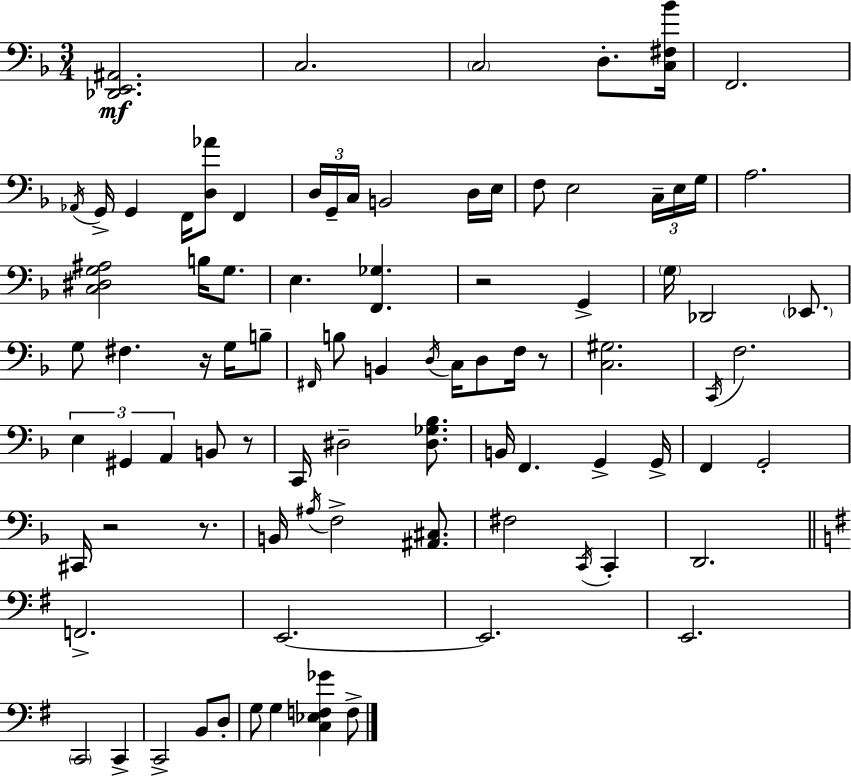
{
  \clef bass
  \numericTimeSignature
  \time 3/4
  \key d \minor
  <des, e, ais,>2.\mf | c2. | \parenthesize c2 d8.-. <c fis bes'>16 | f,2. | \break \acciaccatura { aes,16 } g,16-> g,4 f,16 <d aes'>8 f,4 | \tuplet 3/2 { d16 g,16-- c16 } b,2 d16 e16 | f8 e2 \tuplet 3/2 { c16-- e16 g16 } | a2. | \break <c dis g ais>2 b16 g8. | e4. <f, ges>4. | r2 g,4-> | \parenthesize g16 des,2 \parenthesize ees,8. | \break g8 fis4. r16 g16 b8-- | \grace { fis,16 } b8 b,4 \acciaccatura { d16 } c16 d8 f16 r8 | <c gis>2. | \acciaccatura { c,16 } f2. | \break \tuplet 3/2 { e4 gis,4 a,4 } b,8 r8 | c,16 dis2-- <dis ges bes>8. | b,16 f,4. g,4-> g,16-> | f,4 g,2-. | \break cis,16 r2 r8. | b,16 \acciaccatura { ais16 } f2-> <ais, cis>8. | fis2 \acciaccatura { c,16 } c,4-. | d,2. | \break \bar "||" \break \key g \major f,2.-> | e,2.~ | e,2. | e,2. | \break \parenthesize c,2 c,4-> | c,2-> b,8 d8-. | g8 g4 <c ees f ges'>4 f8-> | \bar "|."
}